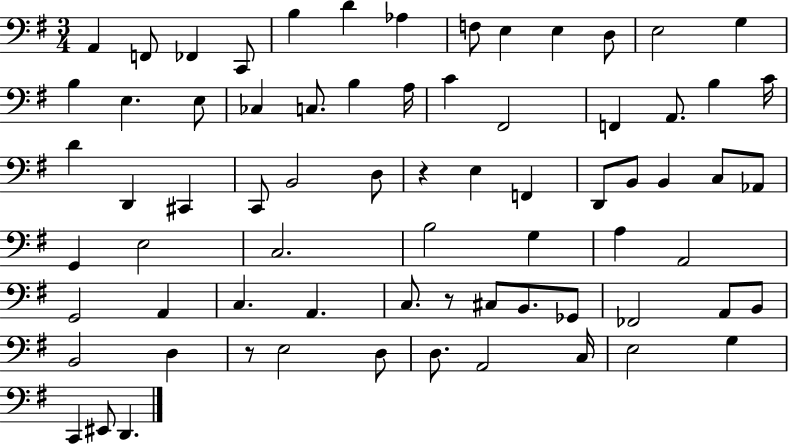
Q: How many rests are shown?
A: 3